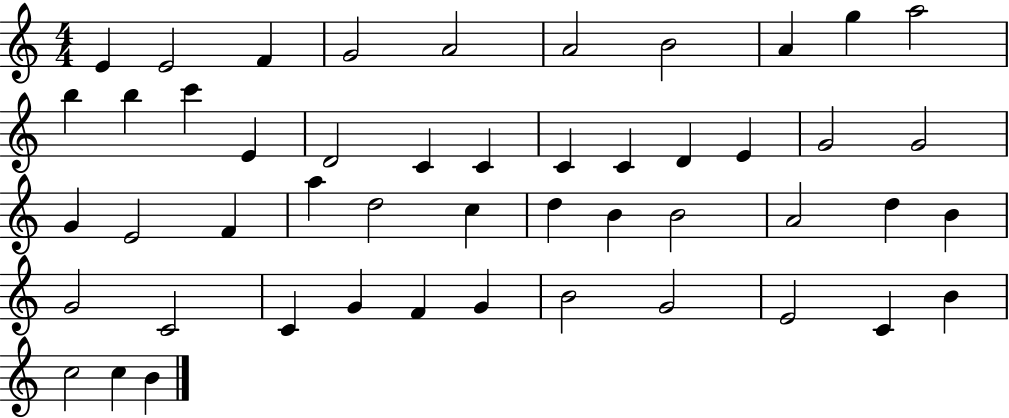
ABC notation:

X:1
T:
M:4/4
L:1/8
K:C
E2 E4 F2 | G4 A4 | A4 B4 | A2 g2 a4 |
b2 b2 c'2 E2 | D4 C2 C2 | C2 C2 D2 E2 | G4 G4 |
G2 E4 F2 | a2 d4 c2 | d2 B2 B4 | A4 d2 B2 |
G4 C4 | C2 G2 F2 G2 | B4 G4 | E4 C2 B2 |
c4 c2 B2 |]